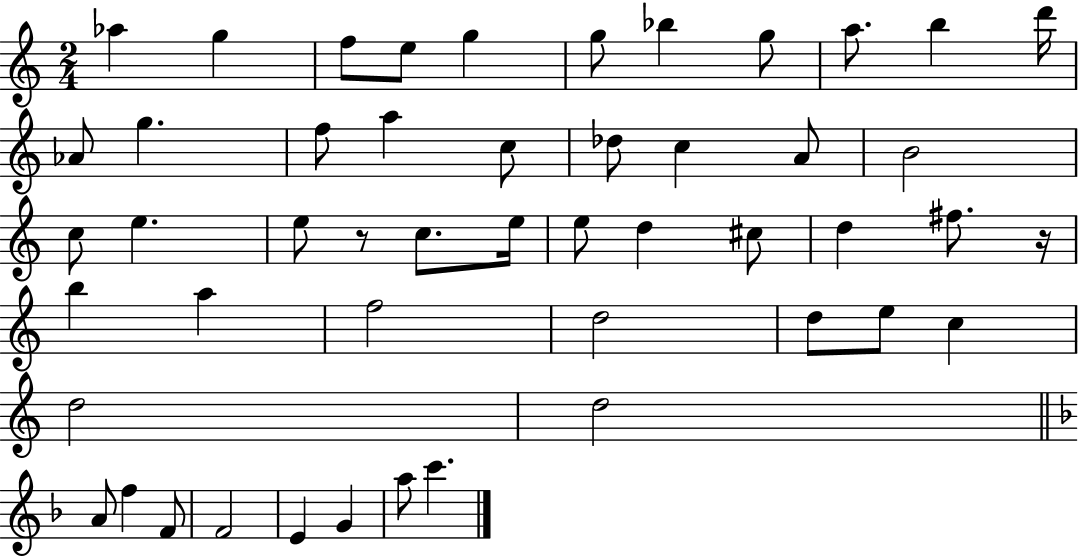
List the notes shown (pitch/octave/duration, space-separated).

Ab5/q G5/q F5/e E5/e G5/q G5/e Bb5/q G5/e A5/e. B5/q D6/s Ab4/e G5/q. F5/e A5/q C5/e Db5/e C5/q A4/e B4/h C5/e E5/q. E5/e R/e C5/e. E5/s E5/e D5/q C#5/e D5/q F#5/e. R/s B5/q A5/q F5/h D5/h D5/e E5/e C5/q D5/h D5/h A4/e F5/q F4/e F4/h E4/q G4/q A5/e C6/q.